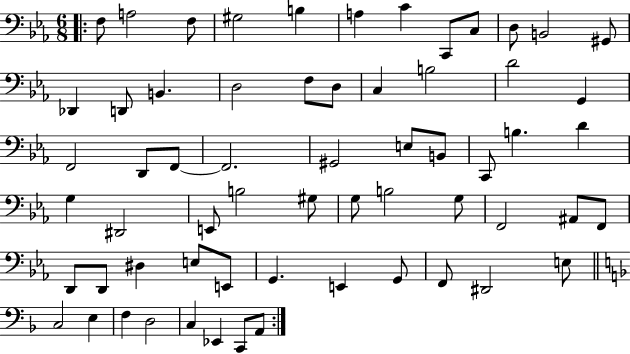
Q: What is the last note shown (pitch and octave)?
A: A2